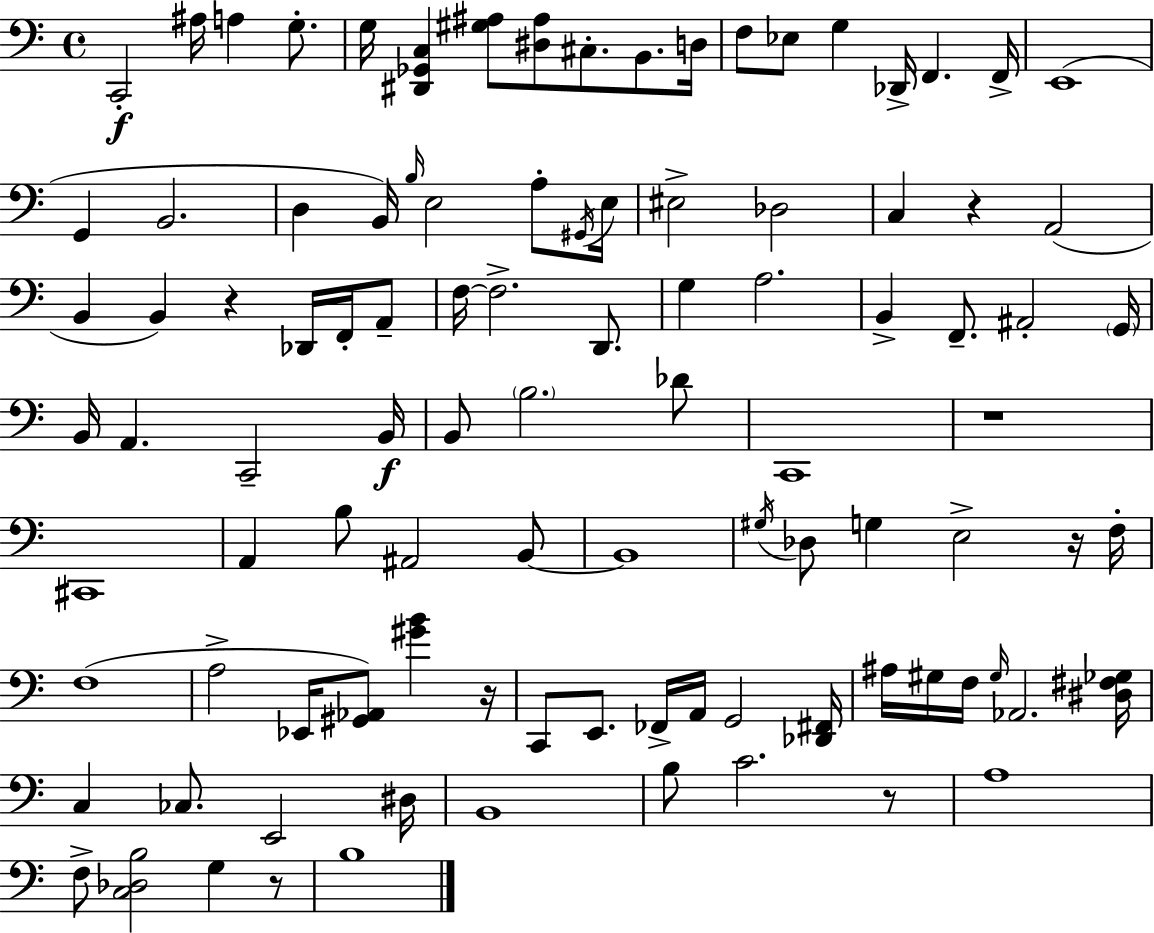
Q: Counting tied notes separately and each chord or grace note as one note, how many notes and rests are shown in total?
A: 100